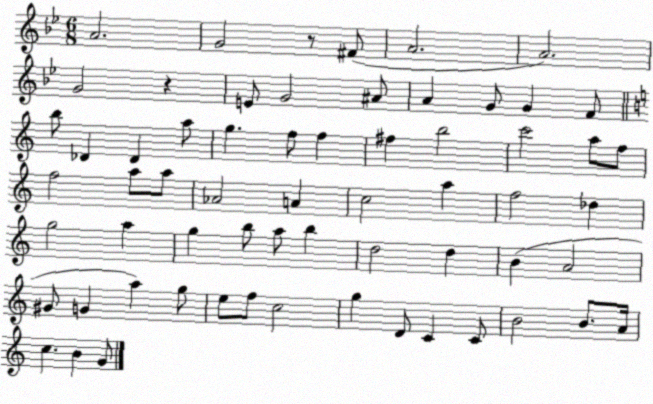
X:1
T:
M:6/8
L:1/8
K:Bb
A6 | G4 z (^F | A6 | A6) |
G4 z2 | =E G4 ^A | A2 G G2 F ||
K:C
b _D2 _D2 a | g3 f f2 | ^f2 b4 | c'4 a f |
f4 a a | _A4 =A2 | c4 a2 | f4 _d2 |
g4 a2 | g2 b a b2 | d4 d2 | (B2 A4 |
^G =G2 a2) =g | e f c4 | g2 D C2 C | B4 B3/2 A/2 |
c3 B2 G |]